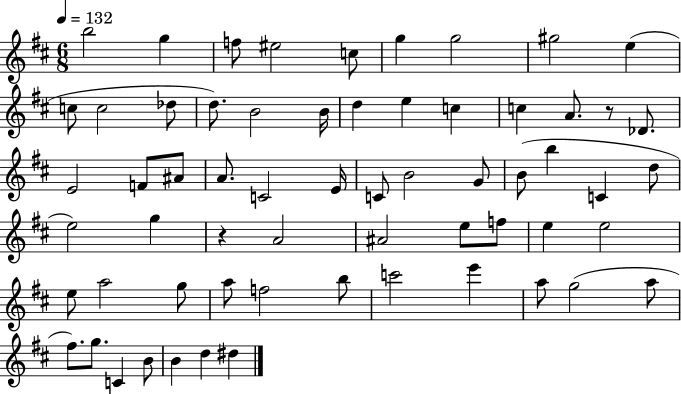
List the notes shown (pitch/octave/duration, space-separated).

B5/h G5/q F5/e E#5/h C5/e G5/q G5/h G#5/h E5/q C5/e C5/h Db5/e D5/e. B4/h B4/s D5/q E5/q C5/q C5/q A4/e. R/e Db4/e. E4/h F4/e A#4/e A4/e. C4/h E4/s C4/e B4/h G4/e B4/e B5/q C4/q D5/e E5/h G5/q R/q A4/h A#4/h E5/e F5/e E5/q E5/h E5/e A5/h G5/e A5/e F5/h B5/e C6/h E6/q A5/e G5/h A5/e F#5/e. G5/e. C4/q B4/e B4/q D5/q D#5/q